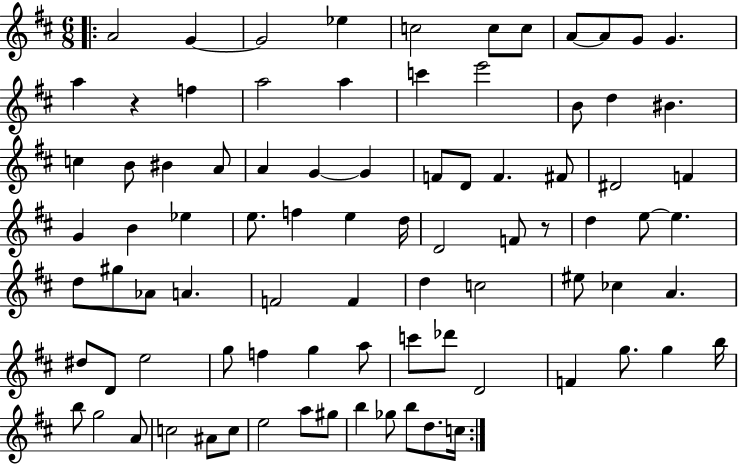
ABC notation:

X:1
T:
M:6/8
L:1/8
K:D
|: A4 G2- | G4 _e2 | =c4 =c =c | A- A G G3 |
a2 z2 =f2 | a4 a2 | =c'2 e'4 | B d2 ^B3 |
=c2 B ^B2 A | A2 G2- G2 | =F D =F3 ^F | ^D4 =F2 |
G2 B2 _e2 | e3/2 =f2 e2 d/2 | D4 =F z | d2 e- e3 |
d ^g _A =A3 | =F4 =F2 | d2 =c4 | ^e _c2 A3 |
^d =D e4 | g =f2 g2 a | =c' _d' =D4 | =F2 g3/2 g2 b/2 |
b g4 A | =c4 ^A =c | e4 a ^g | b2 _g b d3/2 =c/2 :|